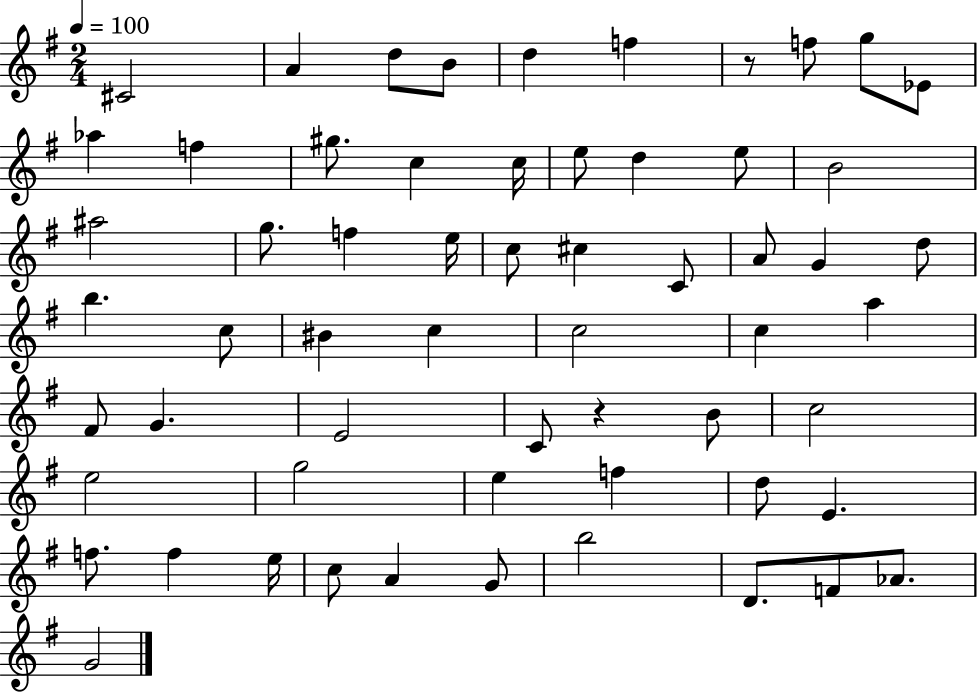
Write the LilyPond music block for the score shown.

{
  \clef treble
  \numericTimeSignature
  \time 2/4
  \key g \major
  \tempo 4 = 100
  cis'2 | a'4 d''8 b'8 | d''4 f''4 | r8 f''8 g''8 ees'8 | \break aes''4 f''4 | gis''8. c''4 c''16 | e''8 d''4 e''8 | b'2 | \break ais''2 | g''8. f''4 e''16 | c''8 cis''4 c'8 | a'8 g'4 d''8 | \break b''4. c''8 | bis'4 c''4 | c''2 | c''4 a''4 | \break fis'8 g'4. | e'2 | c'8 r4 b'8 | c''2 | \break e''2 | g''2 | e''4 f''4 | d''8 e'4. | \break f''8. f''4 e''16 | c''8 a'4 g'8 | b''2 | d'8. f'8 aes'8. | \break g'2 | \bar "|."
}